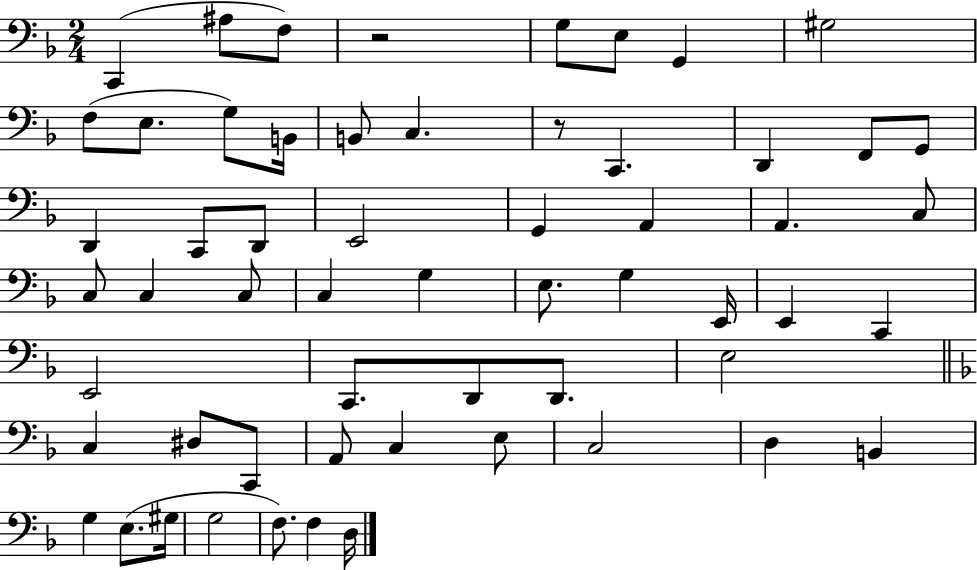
{
  \clef bass
  \numericTimeSignature
  \time 2/4
  \key f \major
  c,4( ais8 f8) | r2 | g8 e8 g,4 | gis2 | \break f8( e8. g8) b,16 | b,8 c4. | r8 c,4. | d,4 f,8 g,8 | \break d,4 c,8 d,8 | e,2 | g,4 a,4 | a,4. c8 | \break c8 c4 c8 | c4 g4 | e8. g4 e,16 | e,4 c,4 | \break e,2 | c,8. d,8 d,8. | e2 | \bar "||" \break \key f \major c4 dis8 c,8 | a,8 c4 e8 | c2 | d4 b,4 | \break g4 e8.( gis16 | g2 | f8.) f4 d16 | \bar "|."
}